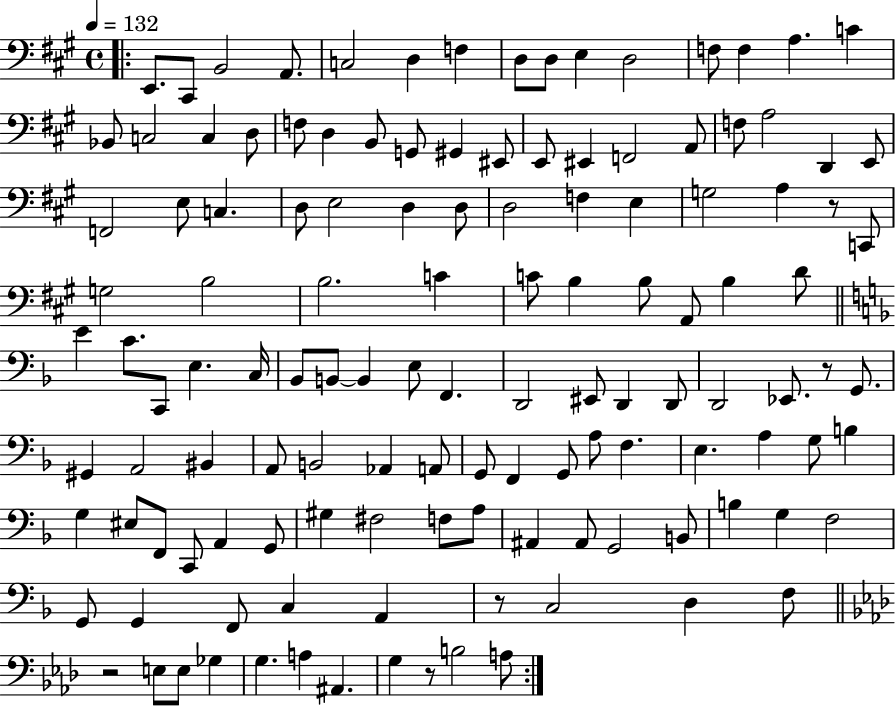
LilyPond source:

{
  \clef bass
  \time 4/4
  \defaultTimeSignature
  \key a \major
  \tempo 4 = 132
  \repeat volta 2 { \bar ".|:" e,8. cis,8 b,2 a,8. | c2 d4 f4 | d8 d8 e4 d2 | f8 f4 a4. c'4 | \break bes,8 c2 c4 d8 | f8 d4 b,8 g,8 gis,4 eis,8 | e,8 eis,4 f,2 a,8 | f8 a2 d,4 e,8 | \break f,2 e8 c4. | d8 e2 d4 d8 | d2 f4 e4 | g2 a4 r8 c,8 | \break g2 b2 | b2. c'4 | c'8 b4 b8 a,8 b4 d'8 | \bar "||" \break \key f \major e'4 c'8. c,8 e4. c16 | bes,8 b,8~ b,4 e8 f,4. | d,2 eis,8 d,4 d,8 | d,2 ees,8. r8 g,8. | \break gis,4 a,2 bis,4 | a,8 b,2 aes,4 a,8 | g,8 f,4 g,8 a8 f4. | e4. a4 g8 b4 | \break g4 eis8 f,8 c,8 a,4 g,8 | gis4 fis2 f8 a8 | ais,4 ais,8 g,2 b,8 | b4 g4 f2 | \break g,8 g,4 f,8 c4 a,4 | r8 c2 d4 f8 | \bar "||" \break \key aes \major r2 e8 e8 ges4 | g4. a4 ais,4. | g4 r8 b2 a8 | }
}